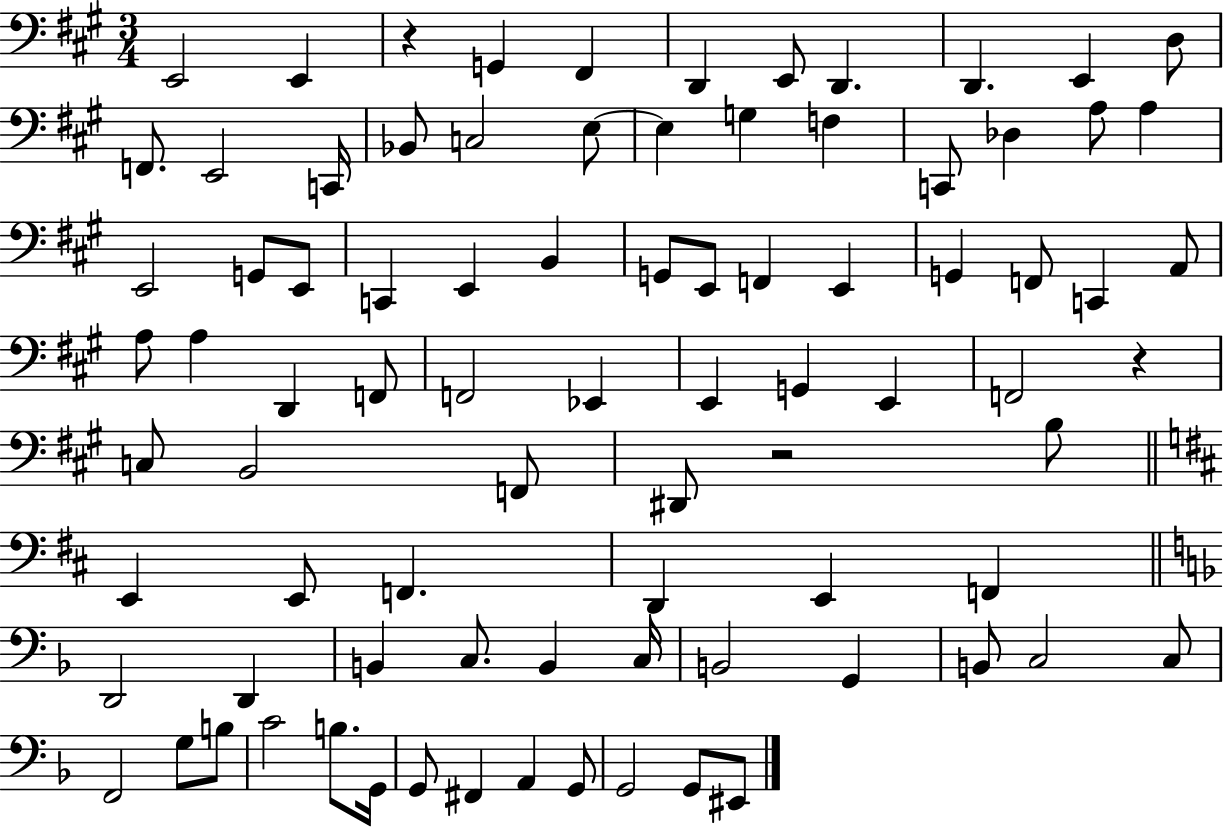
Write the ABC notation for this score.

X:1
T:
M:3/4
L:1/8
K:A clef=bass
E,,4 E,,2 | z2 =G,,2 F,,2 | D,,2 E,, D,,3 | D,,3 E,,2 D, |
=F,,3/2 E,,4 =C,,/2 | _B,, =C,4 E,- | E,2 =G,2 =F,2 | =C,, _D,2 A, A,2 |
E,,4 =G,, E,, | =C,,2 E,,2 B,,2 | =G,, E,, =F,,2 E,,2 | =G,,2 =F,, =C,,2 A,, |
A, A,2 D,,2 =F,, | =F,,4 _E,,2 | E,,2 =G,,2 E,,2 | =F,,4 z2 |
=C, B,,4 =F,, | ^D,, z4 B, ||
K:D clef=bass
E,,2 E,, =F,,3 | D,,2 E,,2 =F,,2 ||
K:F clef=bass
D,,4 D,,2 | =B,,2 C,3/2 =B,,2 C,/2 | =B,,4 G,,2 | =B,, C,4 C, |
F,,4 G, =B, | C4 =B,3/2 G,,/2 | G,, ^F,,2 A,,2 G,, | G,,4 G,, ^E,, |]